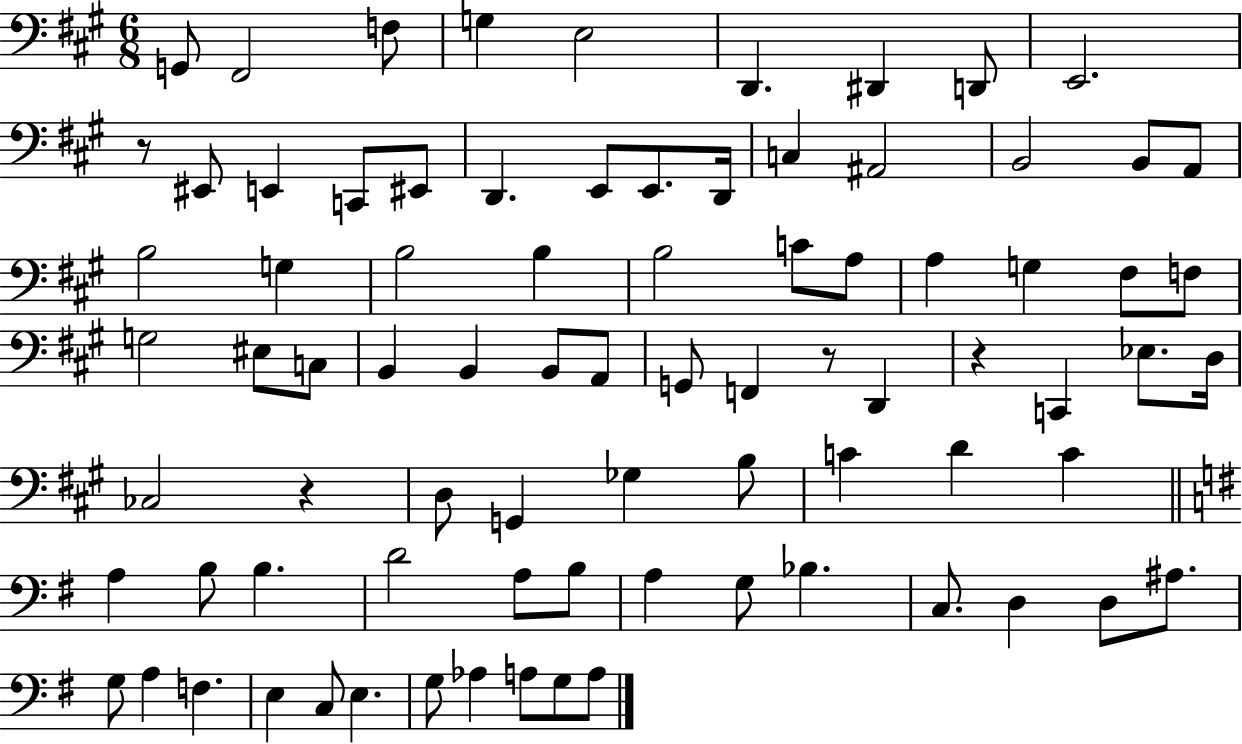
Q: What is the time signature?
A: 6/8